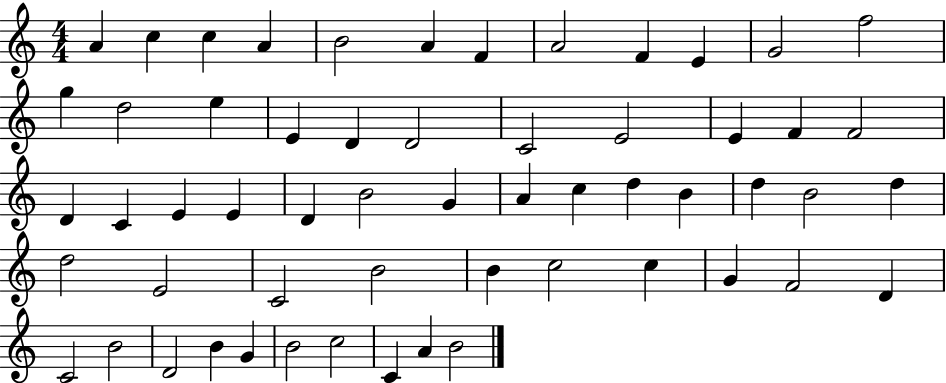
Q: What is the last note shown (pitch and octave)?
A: B4